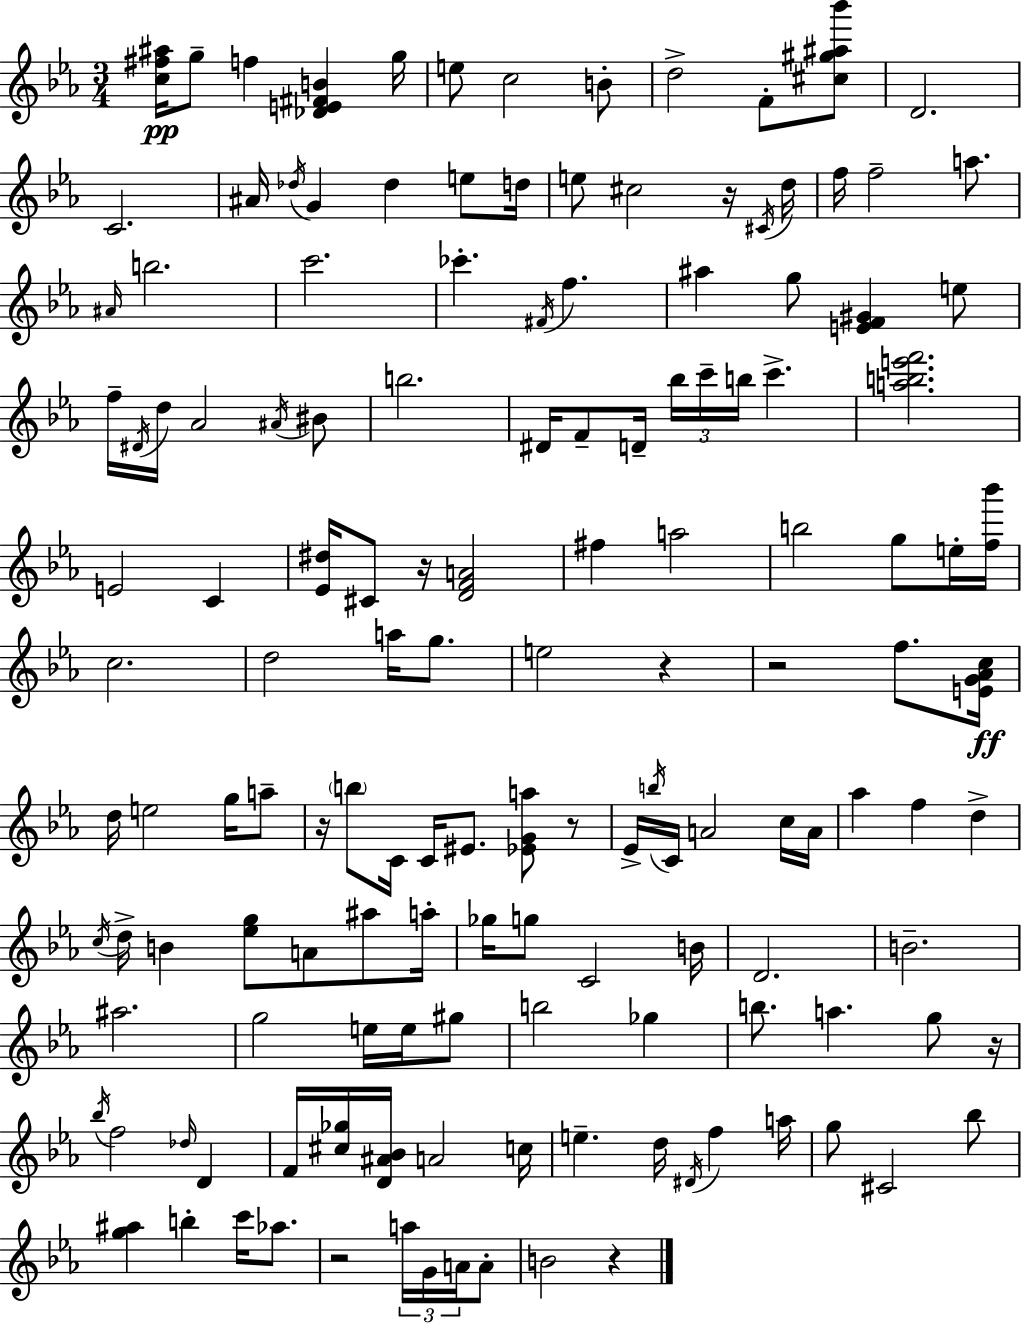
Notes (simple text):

[C5,F#5,A#5]/s G5/e F5/q [Db4,E4,F#4,B4]/q G5/s E5/e C5/h B4/e D5/h F4/e [C#5,G#5,A#5,Bb6]/e D4/h. C4/h. A#4/s {Db5/s} G4/q Db5/q E5/e D5/s E5/e C#5/h R/s {C#4/s} D5/s F5/s F5/h A5/e. {A#4/s} B5/h. C6/h. Cb6/q. {F#4/s} F5/q. A#5/q G5/e [E4,F4,G#4]/q E5/e F5/s {D#4/s} D5/s Ab4/h {A#4/s} B#4/e B5/h. D#4/s F4/e D4/s 3(Bb5/s C6/s B5/s) C6/q. [A5,B5,E6,F6]/h. E4/h C4/q [Eb4,D#5]/s C#4/e R/s [D4,F4,A4]/h F#5/q A5/h B5/h G5/e E5/s [F5,Bb6]/s C5/h. D5/h A5/s G5/e. E5/h R/q R/h F5/e. [E4,G4,Ab4,C5]/s D5/s E5/h G5/s A5/e R/s B5/e C4/s C4/s E#4/e. [Eb4,G4,A5]/e R/e Eb4/s {B5/s} C4/s A4/h C5/s A4/s Ab5/q F5/q D5/q {C5/s} D5/s B4/q [Eb5,G5]/e A4/e A#5/e A5/s Gb5/s G5/e C4/h B4/s D4/h. B4/h. A#5/h. G5/h E5/s E5/s G#5/e B5/h Gb5/q B5/e. A5/q. G5/e R/s {Bb5/s} F5/h {Db5/s} D4/q F4/s [C#5,Gb5]/s [D4,A#4,Bb4]/s A4/h C5/s E5/q. D5/s {D#4/s} F5/q A5/s G5/e C#4/h Bb5/e [G5,A#5]/q B5/q C6/s Ab5/e. R/h 3(A5/s G4/s A4/s) A4/e B4/h R/q